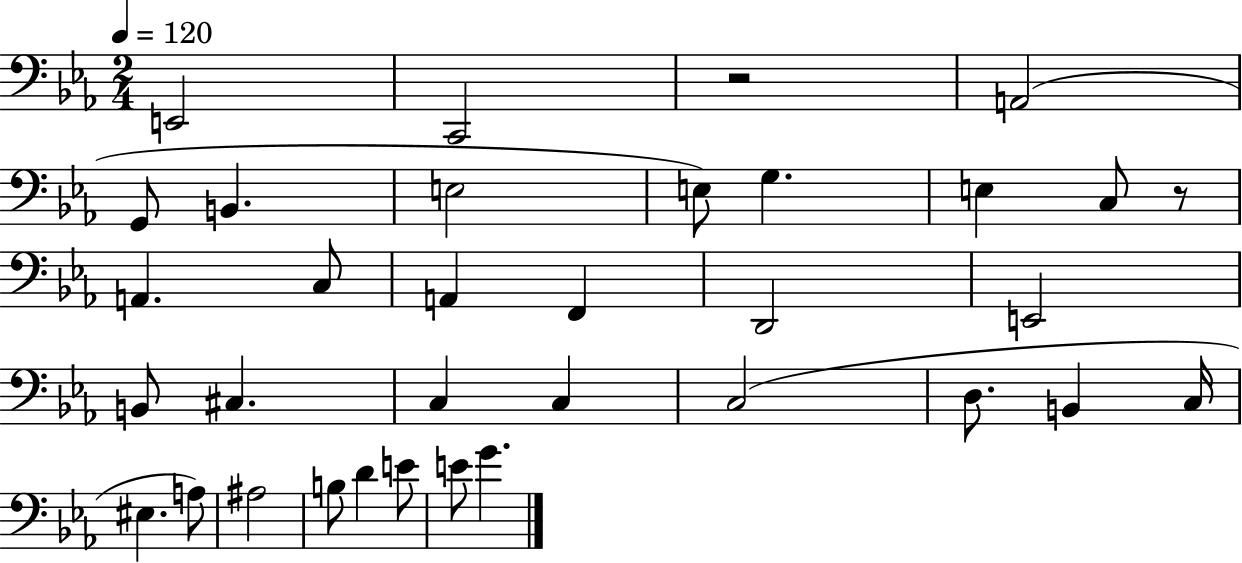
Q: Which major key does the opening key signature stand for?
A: Eb major